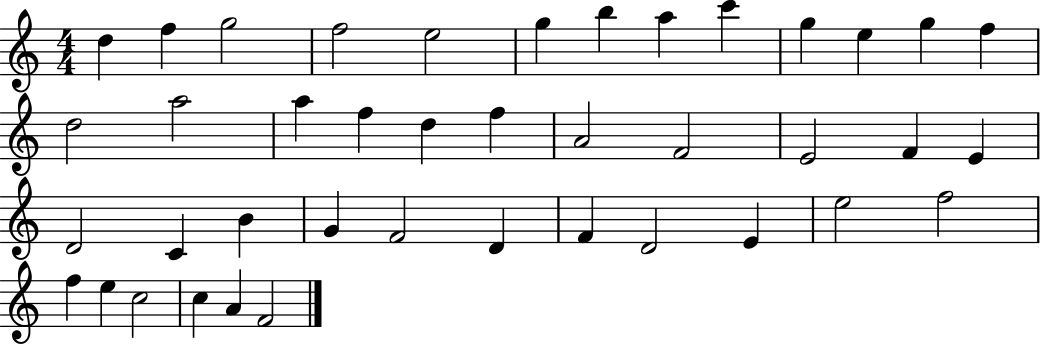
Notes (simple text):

D5/q F5/q G5/h F5/h E5/h G5/q B5/q A5/q C6/q G5/q E5/q G5/q F5/q D5/h A5/h A5/q F5/q D5/q F5/q A4/h F4/h E4/h F4/q E4/q D4/h C4/q B4/q G4/q F4/h D4/q F4/q D4/h E4/q E5/h F5/h F5/q E5/q C5/h C5/q A4/q F4/h